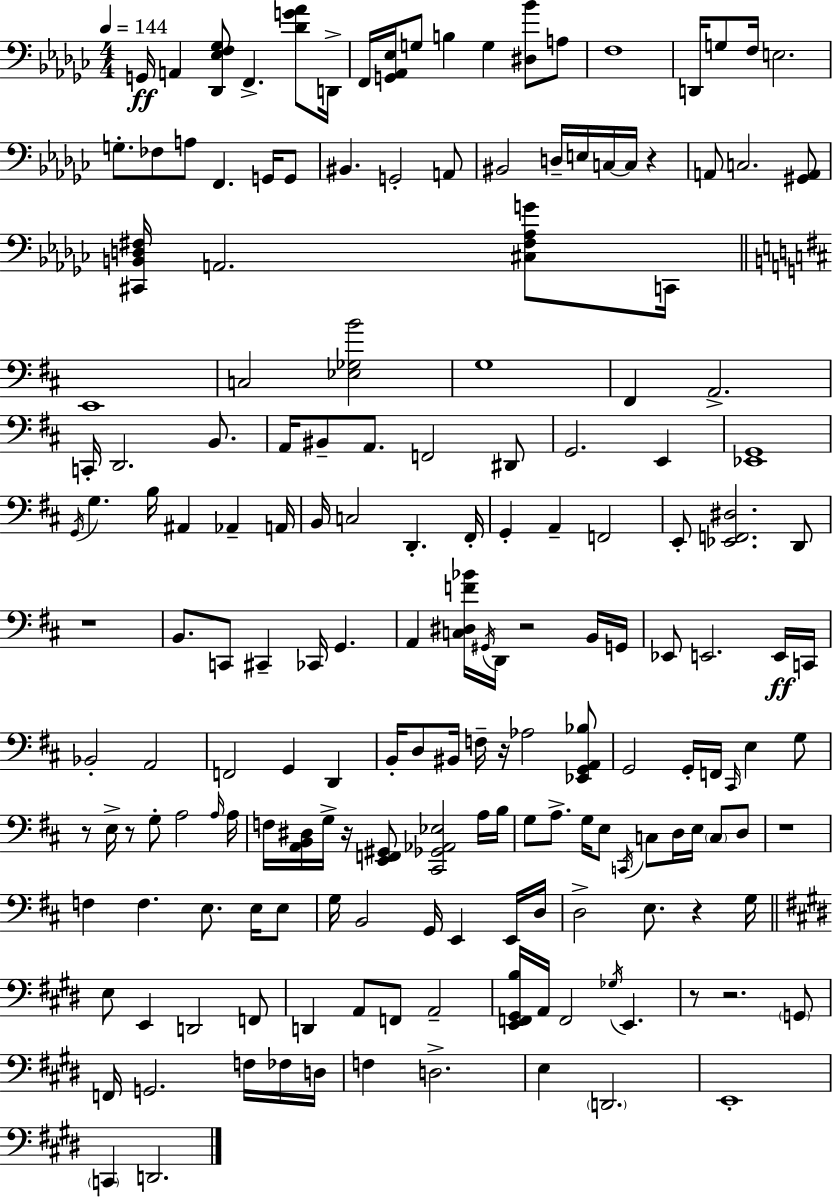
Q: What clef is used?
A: bass